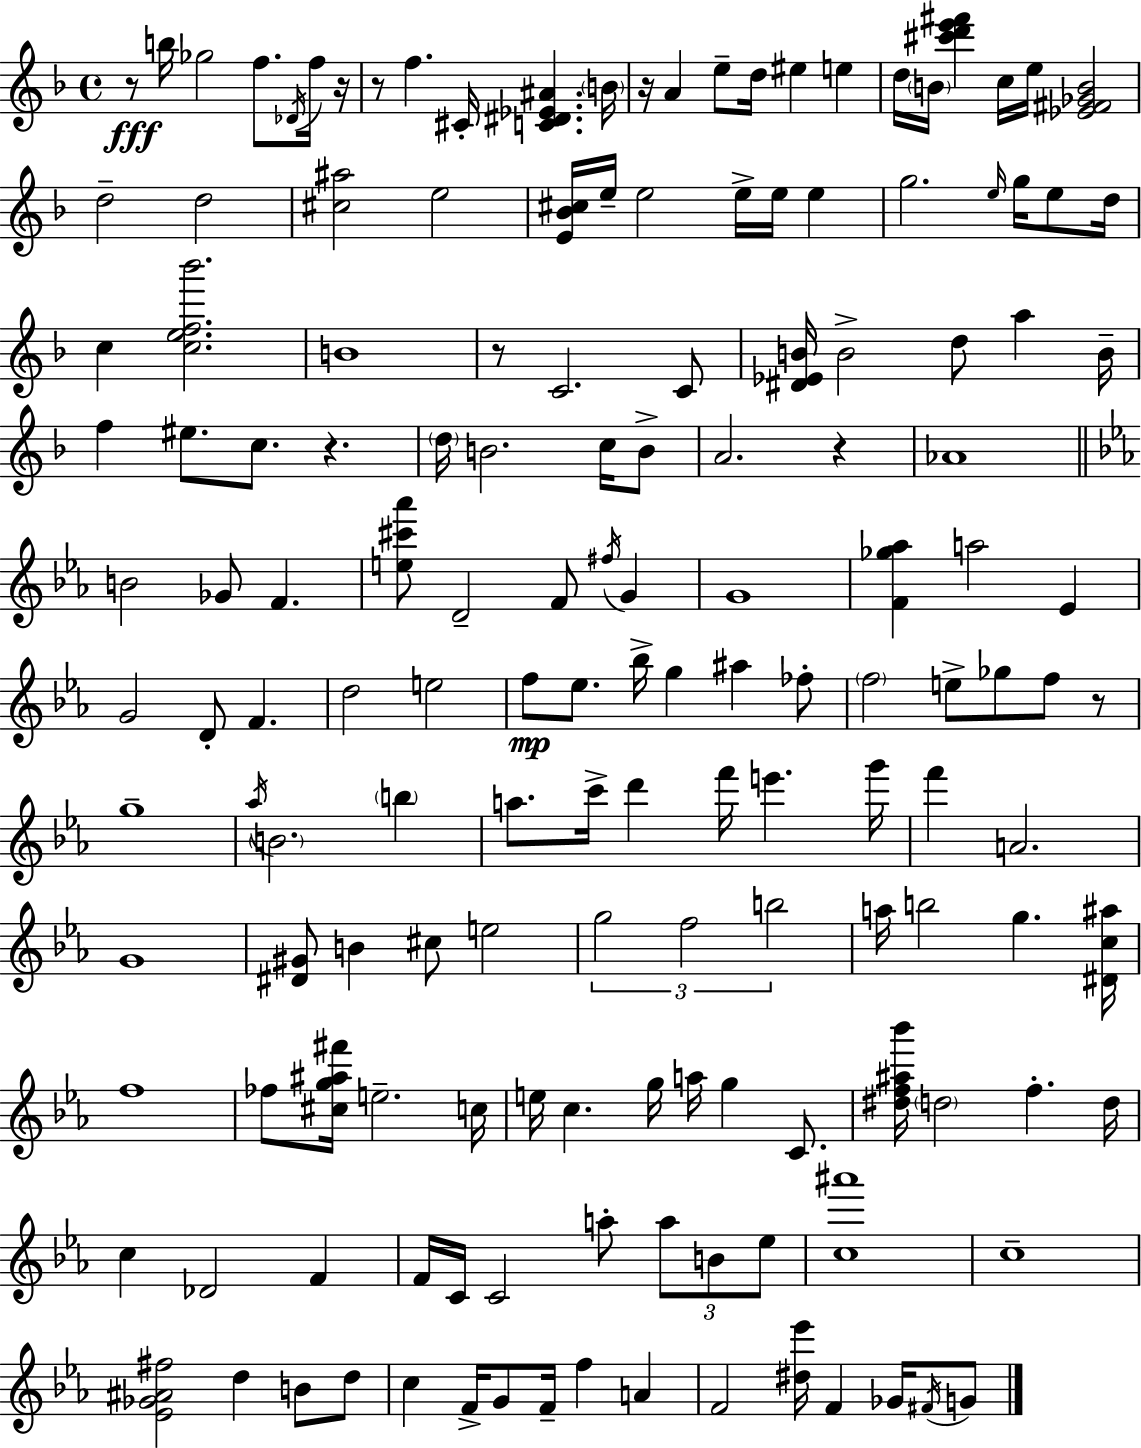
X:1
T:
M:C
L:1/8
K:Dm
!fff!z =b/2 _g4 f3/2 {/_D/2} f/2 z/2 | z f3 .^C/2 [=C^D_E^A]3 =B/2 | z/2 A2 !tenuto!e d/2 ^e2 =e2 | d/2 =B/2 [^c'd'e'^f']2 =c/2 e/2 [_E^F_G=B]4 |
!tenuto!d4 d4 | [^c^a]4 e4 | [EB^c]/2 !tenuto!e/2 e4 !accent!e/2 e/2 e2 | g6 {e/2} g/2 e d/2 |
c2 [cefb']6 | =B8 | z C6 C | [^D_E=B]/2 !accent!=B4 =d a2 !tenuto!=B/2 |
f2 ^e3/2 c3/2 z3 | d/2 =B6 c/2 !accent!=B | A6 z2 | _A8 ||
K:Eb
=B4 _G F3 | [=e^c'a'] !tenuto!D4 F {/^f/2} G2 | G8 | [F_ga]2 =a4 E2 |
G4 .D F3 | d4 =e4 | !mp!f e3/2 !accent!b/2 g2 ^a2 ._f | f4 !accent!=e _g f z |
!tenuto!g8 | {/a/2} =B6 =b2 | =a3/2 !accent!c'/2 d'2 f'/2 =e'3 g'/2 | f'2 =A6 |
G8 | [^D^G] =B2 ^c =e4 | (3g4 f4 =b4 | =a/2 =b4 g3 [^Dc^a]/2 |
f8 | _f [^cg^a^f']/2 !tenuto!=e6 =c/2 | =e/2 c3 g/2 =a/2 g2 C3/2 | [^df^ab']/2 =d4 .f3 =d/2 |
c2 _D4 F2 | F/2 C/2 C4 .=a (3=a =B e | [c^a']8 | !tenuto!c8 |
[E_G^A^f]4 d2 =B d | c2 !accent!F/2 G !tenuto!F/2 f2 =A2 | F4 [^de']/2 F2 _G/2 {/^F/2} =G |]